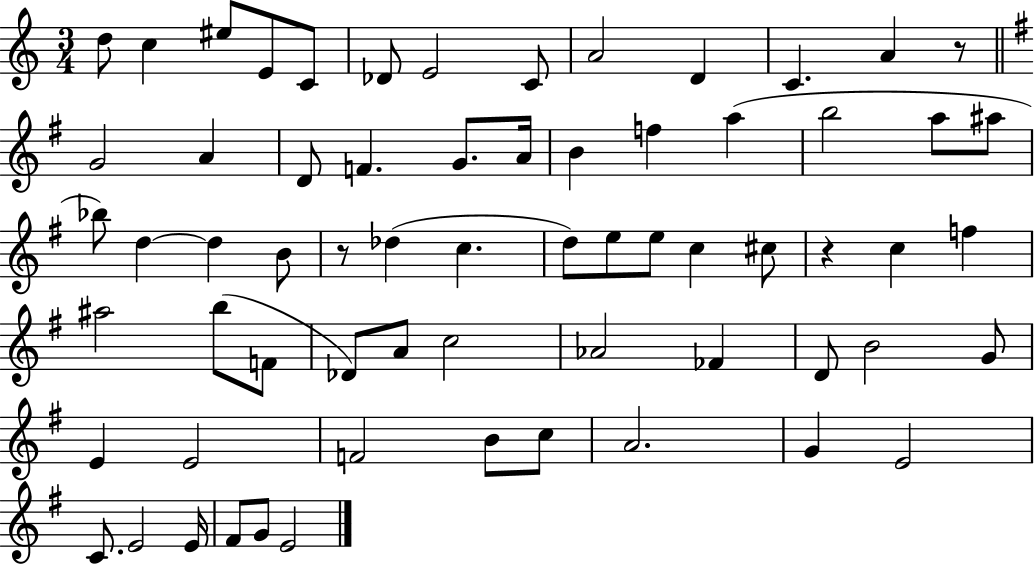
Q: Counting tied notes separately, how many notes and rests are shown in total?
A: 65